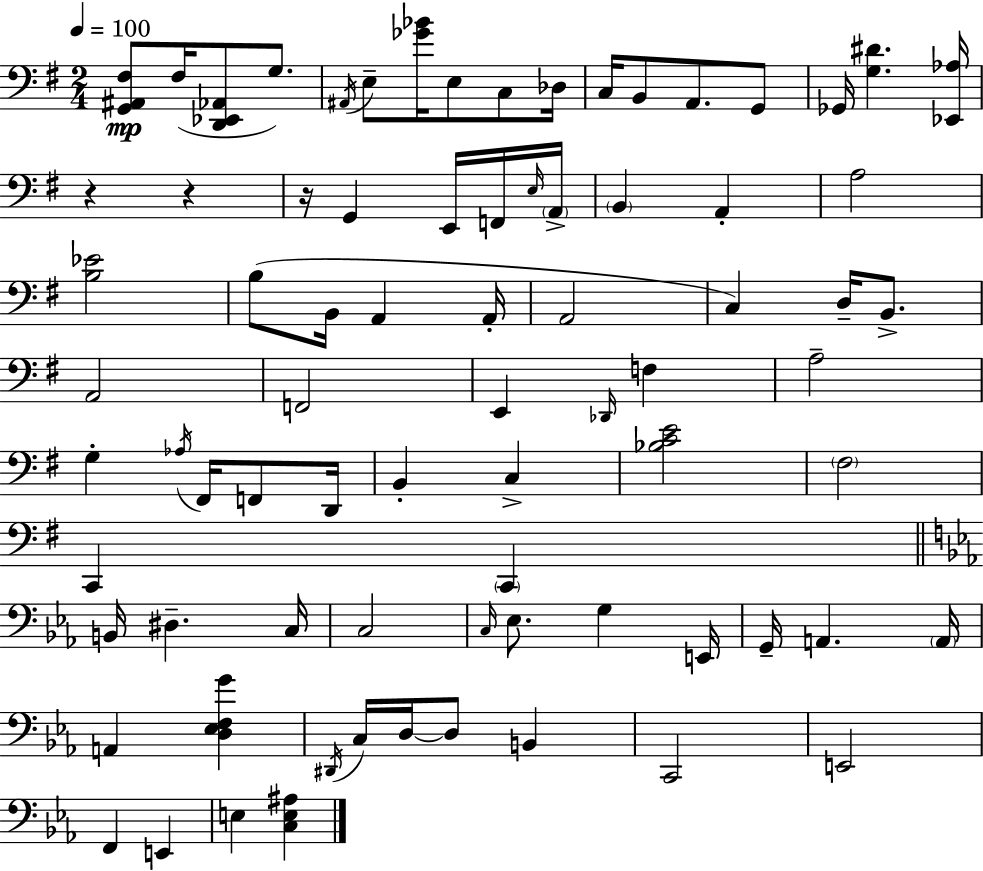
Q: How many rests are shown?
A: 3